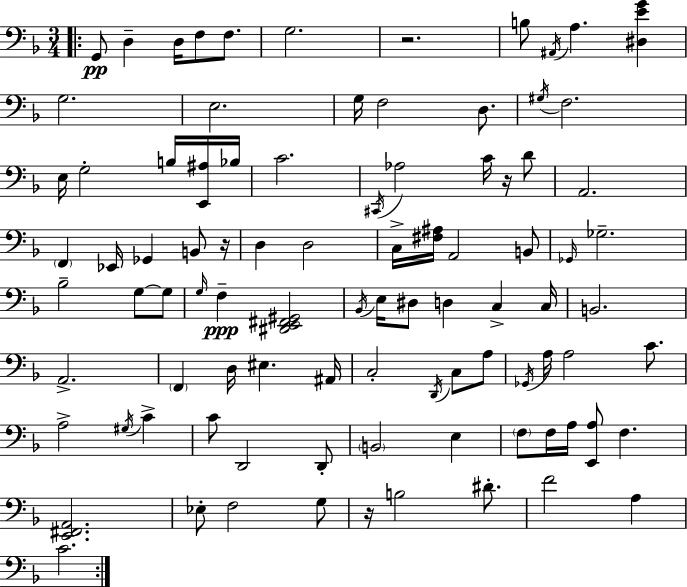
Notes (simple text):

G2/e D3/q D3/s F3/e F3/e. G3/h. R/h. B3/e {A#2/s} A3/q. [D#3,E4,G4]/q G3/h. E3/h. G3/s F3/h D3/e. {G#3/s} F3/h. E3/s G3/h B3/s [E2,A#3]/s Bb3/s C4/h. {C#2/s} Ab3/h C4/s R/s D4/e A2/h. F2/q Eb2/s Gb2/q B2/e R/s D3/q D3/h C3/s [F#3,A#3]/s A2/h B2/e {Gb2/s} Gb3/h. Bb3/h G3/e G3/e {G3/s} F3/q [D#2,E2,F#2,G#2]/h {Bb2/s} E3/s D#3/e D3/q C3/q C3/s B2/h. A2/h. F2/q D3/s E#3/q. A#2/s C3/h {D2/s} C3/e A3/e {Gb2/s} A3/s A3/h C4/e. A3/h {G#3/s} C4/q C4/e D2/h D2/e B2/h E3/q F3/e F3/s A3/s [E2,A3]/e F3/q. [E2,F#2,A2]/h. Eb3/e F3/h G3/e R/s B3/h D#4/e. F4/h A3/q C4/h.